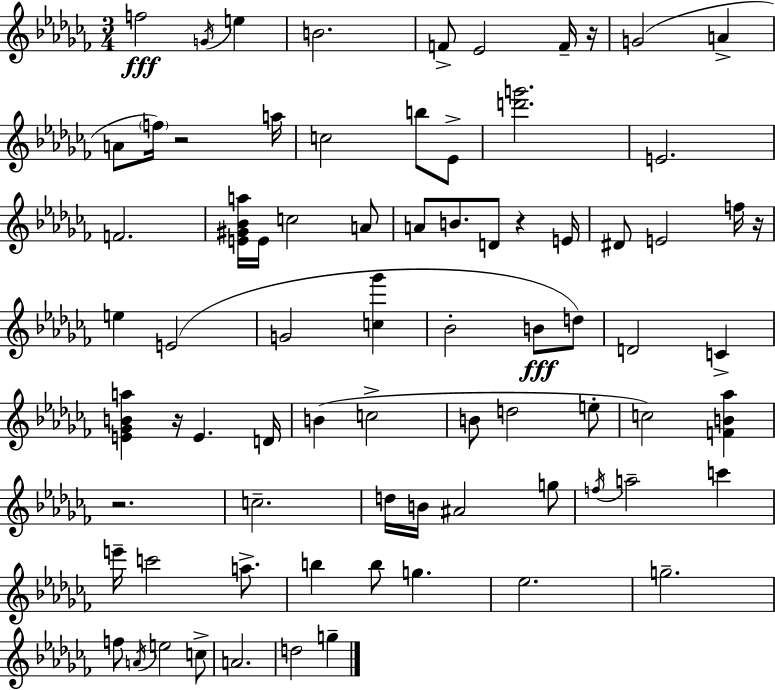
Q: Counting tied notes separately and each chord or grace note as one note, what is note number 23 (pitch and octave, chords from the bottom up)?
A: A4